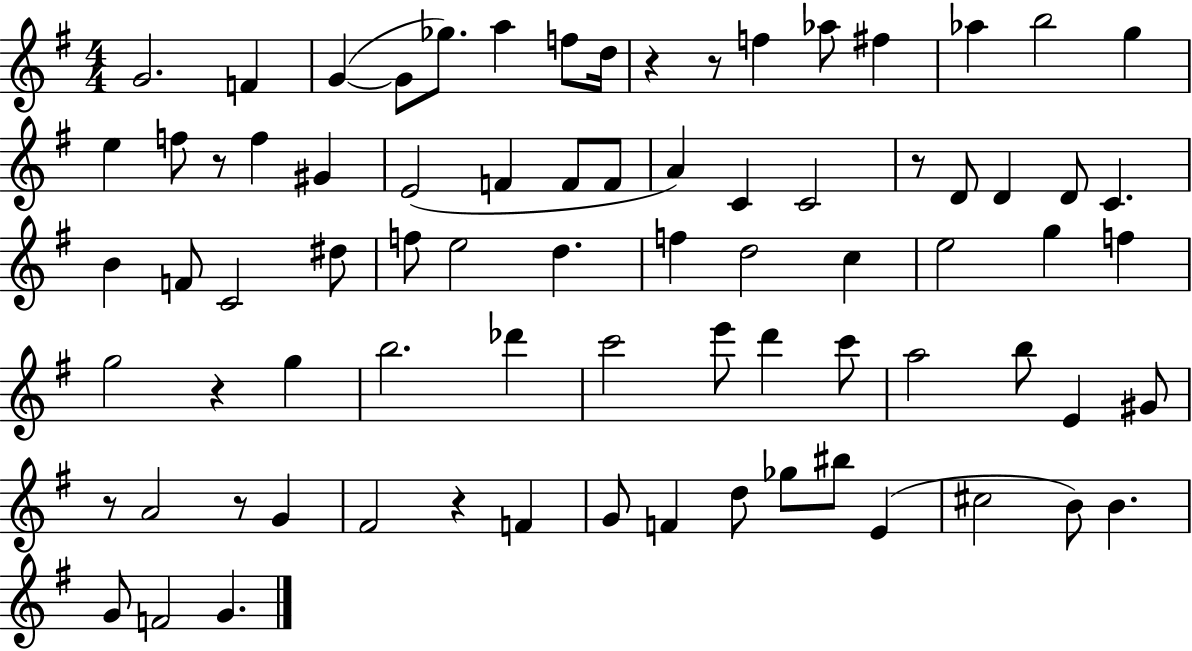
X:1
T:
M:4/4
L:1/8
K:G
G6 =F2 | (G2- G _g3/2) a2 =f d/2 | z2 z =f2 _a ^f2 | _a2 b4 g2 |
e2 =f z =f2 ^G2 | (E4 =F2 =F =F | A2) C2 C4 | z D D2 D C3 |
B2 =F C4 ^d | =f e4 d3 | =f2 d4 c2 | e4 g2 =f2 |
g4 z2 g2 | b6 _d'2 | c'4 e' d'2 c' | a4 b E2 ^G |
z A4 z G2 | F4 z2 =F2 | G =F2 d _g ^b (E2 | ^c4 B) B3 |
G =F4 G3 |]